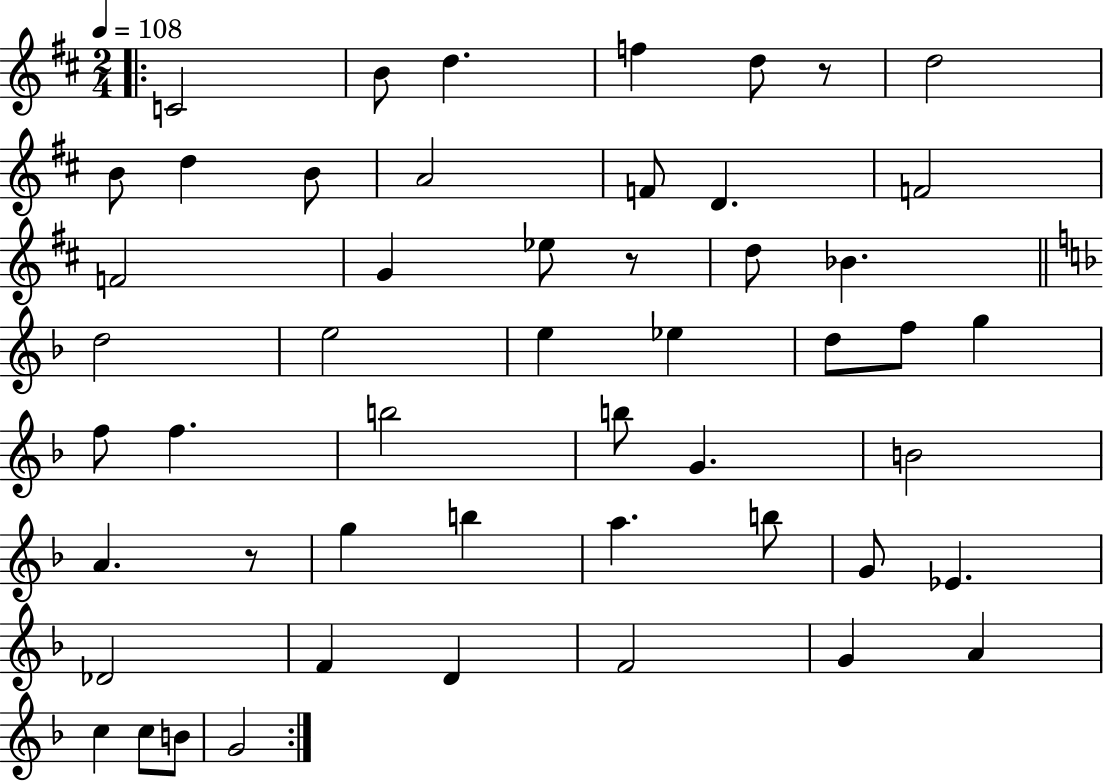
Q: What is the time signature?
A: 2/4